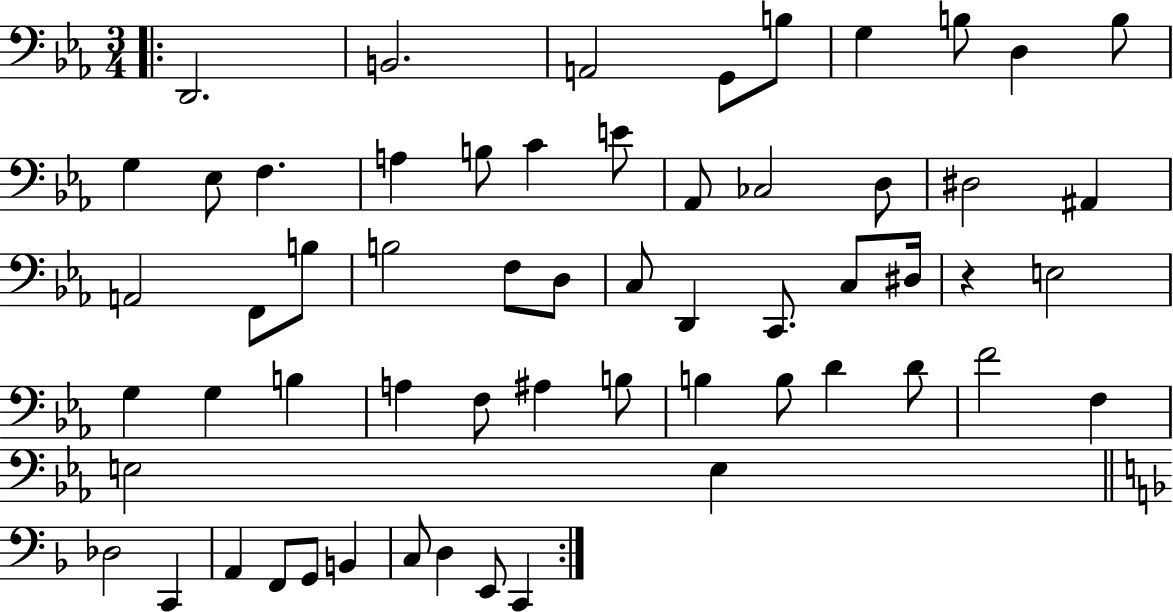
X:1
T:
M:3/4
L:1/8
K:Eb clef=bass
|: D,,6 | =B,,6 | =A,,4 G,, =B, | G,2 =B, D,2 =B, |
G,2 E, F,3 | =A,2 =B, C2 =E | A,, _C,4 D, | ^D,4 ^A,,2 |
=A,,4 F,, =B, | =B,4 F, D, | C, D,,2 C,,3/2 C, ^D,/2 | z2 =E,4 |
G,2 G,2 =B,2 | =A,2 F, ^A,2 =B, | =B,2 =B, D2 D | F4 F,2 |
=E,4 =E,2 ||
K:F clef=bass
_D,4 C,,2 | A,,2 F,, G,, =B,,2 | C, D,2 E,, C,,2 :|